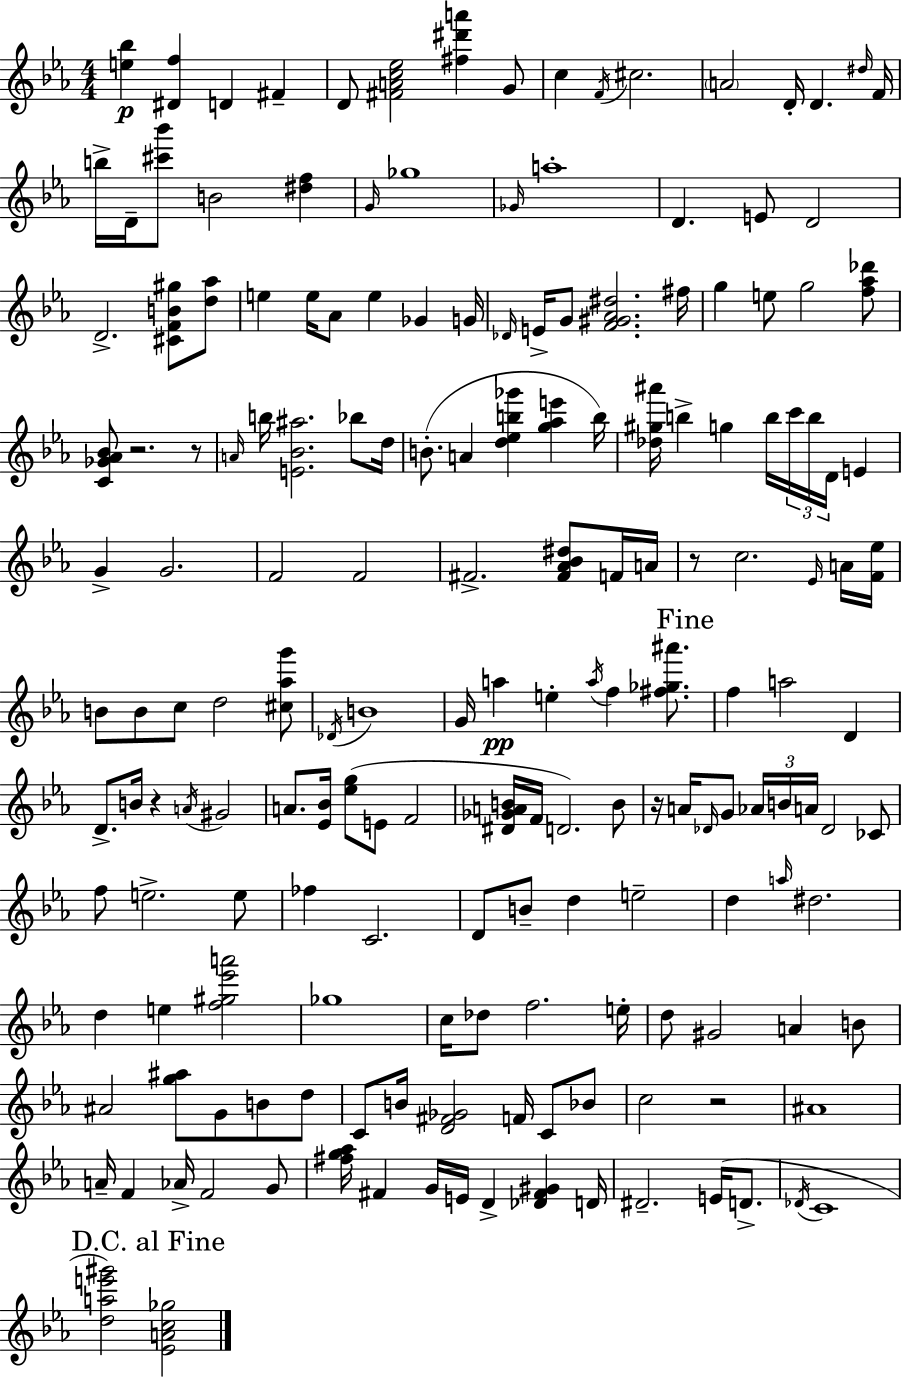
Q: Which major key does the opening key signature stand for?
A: Eb major